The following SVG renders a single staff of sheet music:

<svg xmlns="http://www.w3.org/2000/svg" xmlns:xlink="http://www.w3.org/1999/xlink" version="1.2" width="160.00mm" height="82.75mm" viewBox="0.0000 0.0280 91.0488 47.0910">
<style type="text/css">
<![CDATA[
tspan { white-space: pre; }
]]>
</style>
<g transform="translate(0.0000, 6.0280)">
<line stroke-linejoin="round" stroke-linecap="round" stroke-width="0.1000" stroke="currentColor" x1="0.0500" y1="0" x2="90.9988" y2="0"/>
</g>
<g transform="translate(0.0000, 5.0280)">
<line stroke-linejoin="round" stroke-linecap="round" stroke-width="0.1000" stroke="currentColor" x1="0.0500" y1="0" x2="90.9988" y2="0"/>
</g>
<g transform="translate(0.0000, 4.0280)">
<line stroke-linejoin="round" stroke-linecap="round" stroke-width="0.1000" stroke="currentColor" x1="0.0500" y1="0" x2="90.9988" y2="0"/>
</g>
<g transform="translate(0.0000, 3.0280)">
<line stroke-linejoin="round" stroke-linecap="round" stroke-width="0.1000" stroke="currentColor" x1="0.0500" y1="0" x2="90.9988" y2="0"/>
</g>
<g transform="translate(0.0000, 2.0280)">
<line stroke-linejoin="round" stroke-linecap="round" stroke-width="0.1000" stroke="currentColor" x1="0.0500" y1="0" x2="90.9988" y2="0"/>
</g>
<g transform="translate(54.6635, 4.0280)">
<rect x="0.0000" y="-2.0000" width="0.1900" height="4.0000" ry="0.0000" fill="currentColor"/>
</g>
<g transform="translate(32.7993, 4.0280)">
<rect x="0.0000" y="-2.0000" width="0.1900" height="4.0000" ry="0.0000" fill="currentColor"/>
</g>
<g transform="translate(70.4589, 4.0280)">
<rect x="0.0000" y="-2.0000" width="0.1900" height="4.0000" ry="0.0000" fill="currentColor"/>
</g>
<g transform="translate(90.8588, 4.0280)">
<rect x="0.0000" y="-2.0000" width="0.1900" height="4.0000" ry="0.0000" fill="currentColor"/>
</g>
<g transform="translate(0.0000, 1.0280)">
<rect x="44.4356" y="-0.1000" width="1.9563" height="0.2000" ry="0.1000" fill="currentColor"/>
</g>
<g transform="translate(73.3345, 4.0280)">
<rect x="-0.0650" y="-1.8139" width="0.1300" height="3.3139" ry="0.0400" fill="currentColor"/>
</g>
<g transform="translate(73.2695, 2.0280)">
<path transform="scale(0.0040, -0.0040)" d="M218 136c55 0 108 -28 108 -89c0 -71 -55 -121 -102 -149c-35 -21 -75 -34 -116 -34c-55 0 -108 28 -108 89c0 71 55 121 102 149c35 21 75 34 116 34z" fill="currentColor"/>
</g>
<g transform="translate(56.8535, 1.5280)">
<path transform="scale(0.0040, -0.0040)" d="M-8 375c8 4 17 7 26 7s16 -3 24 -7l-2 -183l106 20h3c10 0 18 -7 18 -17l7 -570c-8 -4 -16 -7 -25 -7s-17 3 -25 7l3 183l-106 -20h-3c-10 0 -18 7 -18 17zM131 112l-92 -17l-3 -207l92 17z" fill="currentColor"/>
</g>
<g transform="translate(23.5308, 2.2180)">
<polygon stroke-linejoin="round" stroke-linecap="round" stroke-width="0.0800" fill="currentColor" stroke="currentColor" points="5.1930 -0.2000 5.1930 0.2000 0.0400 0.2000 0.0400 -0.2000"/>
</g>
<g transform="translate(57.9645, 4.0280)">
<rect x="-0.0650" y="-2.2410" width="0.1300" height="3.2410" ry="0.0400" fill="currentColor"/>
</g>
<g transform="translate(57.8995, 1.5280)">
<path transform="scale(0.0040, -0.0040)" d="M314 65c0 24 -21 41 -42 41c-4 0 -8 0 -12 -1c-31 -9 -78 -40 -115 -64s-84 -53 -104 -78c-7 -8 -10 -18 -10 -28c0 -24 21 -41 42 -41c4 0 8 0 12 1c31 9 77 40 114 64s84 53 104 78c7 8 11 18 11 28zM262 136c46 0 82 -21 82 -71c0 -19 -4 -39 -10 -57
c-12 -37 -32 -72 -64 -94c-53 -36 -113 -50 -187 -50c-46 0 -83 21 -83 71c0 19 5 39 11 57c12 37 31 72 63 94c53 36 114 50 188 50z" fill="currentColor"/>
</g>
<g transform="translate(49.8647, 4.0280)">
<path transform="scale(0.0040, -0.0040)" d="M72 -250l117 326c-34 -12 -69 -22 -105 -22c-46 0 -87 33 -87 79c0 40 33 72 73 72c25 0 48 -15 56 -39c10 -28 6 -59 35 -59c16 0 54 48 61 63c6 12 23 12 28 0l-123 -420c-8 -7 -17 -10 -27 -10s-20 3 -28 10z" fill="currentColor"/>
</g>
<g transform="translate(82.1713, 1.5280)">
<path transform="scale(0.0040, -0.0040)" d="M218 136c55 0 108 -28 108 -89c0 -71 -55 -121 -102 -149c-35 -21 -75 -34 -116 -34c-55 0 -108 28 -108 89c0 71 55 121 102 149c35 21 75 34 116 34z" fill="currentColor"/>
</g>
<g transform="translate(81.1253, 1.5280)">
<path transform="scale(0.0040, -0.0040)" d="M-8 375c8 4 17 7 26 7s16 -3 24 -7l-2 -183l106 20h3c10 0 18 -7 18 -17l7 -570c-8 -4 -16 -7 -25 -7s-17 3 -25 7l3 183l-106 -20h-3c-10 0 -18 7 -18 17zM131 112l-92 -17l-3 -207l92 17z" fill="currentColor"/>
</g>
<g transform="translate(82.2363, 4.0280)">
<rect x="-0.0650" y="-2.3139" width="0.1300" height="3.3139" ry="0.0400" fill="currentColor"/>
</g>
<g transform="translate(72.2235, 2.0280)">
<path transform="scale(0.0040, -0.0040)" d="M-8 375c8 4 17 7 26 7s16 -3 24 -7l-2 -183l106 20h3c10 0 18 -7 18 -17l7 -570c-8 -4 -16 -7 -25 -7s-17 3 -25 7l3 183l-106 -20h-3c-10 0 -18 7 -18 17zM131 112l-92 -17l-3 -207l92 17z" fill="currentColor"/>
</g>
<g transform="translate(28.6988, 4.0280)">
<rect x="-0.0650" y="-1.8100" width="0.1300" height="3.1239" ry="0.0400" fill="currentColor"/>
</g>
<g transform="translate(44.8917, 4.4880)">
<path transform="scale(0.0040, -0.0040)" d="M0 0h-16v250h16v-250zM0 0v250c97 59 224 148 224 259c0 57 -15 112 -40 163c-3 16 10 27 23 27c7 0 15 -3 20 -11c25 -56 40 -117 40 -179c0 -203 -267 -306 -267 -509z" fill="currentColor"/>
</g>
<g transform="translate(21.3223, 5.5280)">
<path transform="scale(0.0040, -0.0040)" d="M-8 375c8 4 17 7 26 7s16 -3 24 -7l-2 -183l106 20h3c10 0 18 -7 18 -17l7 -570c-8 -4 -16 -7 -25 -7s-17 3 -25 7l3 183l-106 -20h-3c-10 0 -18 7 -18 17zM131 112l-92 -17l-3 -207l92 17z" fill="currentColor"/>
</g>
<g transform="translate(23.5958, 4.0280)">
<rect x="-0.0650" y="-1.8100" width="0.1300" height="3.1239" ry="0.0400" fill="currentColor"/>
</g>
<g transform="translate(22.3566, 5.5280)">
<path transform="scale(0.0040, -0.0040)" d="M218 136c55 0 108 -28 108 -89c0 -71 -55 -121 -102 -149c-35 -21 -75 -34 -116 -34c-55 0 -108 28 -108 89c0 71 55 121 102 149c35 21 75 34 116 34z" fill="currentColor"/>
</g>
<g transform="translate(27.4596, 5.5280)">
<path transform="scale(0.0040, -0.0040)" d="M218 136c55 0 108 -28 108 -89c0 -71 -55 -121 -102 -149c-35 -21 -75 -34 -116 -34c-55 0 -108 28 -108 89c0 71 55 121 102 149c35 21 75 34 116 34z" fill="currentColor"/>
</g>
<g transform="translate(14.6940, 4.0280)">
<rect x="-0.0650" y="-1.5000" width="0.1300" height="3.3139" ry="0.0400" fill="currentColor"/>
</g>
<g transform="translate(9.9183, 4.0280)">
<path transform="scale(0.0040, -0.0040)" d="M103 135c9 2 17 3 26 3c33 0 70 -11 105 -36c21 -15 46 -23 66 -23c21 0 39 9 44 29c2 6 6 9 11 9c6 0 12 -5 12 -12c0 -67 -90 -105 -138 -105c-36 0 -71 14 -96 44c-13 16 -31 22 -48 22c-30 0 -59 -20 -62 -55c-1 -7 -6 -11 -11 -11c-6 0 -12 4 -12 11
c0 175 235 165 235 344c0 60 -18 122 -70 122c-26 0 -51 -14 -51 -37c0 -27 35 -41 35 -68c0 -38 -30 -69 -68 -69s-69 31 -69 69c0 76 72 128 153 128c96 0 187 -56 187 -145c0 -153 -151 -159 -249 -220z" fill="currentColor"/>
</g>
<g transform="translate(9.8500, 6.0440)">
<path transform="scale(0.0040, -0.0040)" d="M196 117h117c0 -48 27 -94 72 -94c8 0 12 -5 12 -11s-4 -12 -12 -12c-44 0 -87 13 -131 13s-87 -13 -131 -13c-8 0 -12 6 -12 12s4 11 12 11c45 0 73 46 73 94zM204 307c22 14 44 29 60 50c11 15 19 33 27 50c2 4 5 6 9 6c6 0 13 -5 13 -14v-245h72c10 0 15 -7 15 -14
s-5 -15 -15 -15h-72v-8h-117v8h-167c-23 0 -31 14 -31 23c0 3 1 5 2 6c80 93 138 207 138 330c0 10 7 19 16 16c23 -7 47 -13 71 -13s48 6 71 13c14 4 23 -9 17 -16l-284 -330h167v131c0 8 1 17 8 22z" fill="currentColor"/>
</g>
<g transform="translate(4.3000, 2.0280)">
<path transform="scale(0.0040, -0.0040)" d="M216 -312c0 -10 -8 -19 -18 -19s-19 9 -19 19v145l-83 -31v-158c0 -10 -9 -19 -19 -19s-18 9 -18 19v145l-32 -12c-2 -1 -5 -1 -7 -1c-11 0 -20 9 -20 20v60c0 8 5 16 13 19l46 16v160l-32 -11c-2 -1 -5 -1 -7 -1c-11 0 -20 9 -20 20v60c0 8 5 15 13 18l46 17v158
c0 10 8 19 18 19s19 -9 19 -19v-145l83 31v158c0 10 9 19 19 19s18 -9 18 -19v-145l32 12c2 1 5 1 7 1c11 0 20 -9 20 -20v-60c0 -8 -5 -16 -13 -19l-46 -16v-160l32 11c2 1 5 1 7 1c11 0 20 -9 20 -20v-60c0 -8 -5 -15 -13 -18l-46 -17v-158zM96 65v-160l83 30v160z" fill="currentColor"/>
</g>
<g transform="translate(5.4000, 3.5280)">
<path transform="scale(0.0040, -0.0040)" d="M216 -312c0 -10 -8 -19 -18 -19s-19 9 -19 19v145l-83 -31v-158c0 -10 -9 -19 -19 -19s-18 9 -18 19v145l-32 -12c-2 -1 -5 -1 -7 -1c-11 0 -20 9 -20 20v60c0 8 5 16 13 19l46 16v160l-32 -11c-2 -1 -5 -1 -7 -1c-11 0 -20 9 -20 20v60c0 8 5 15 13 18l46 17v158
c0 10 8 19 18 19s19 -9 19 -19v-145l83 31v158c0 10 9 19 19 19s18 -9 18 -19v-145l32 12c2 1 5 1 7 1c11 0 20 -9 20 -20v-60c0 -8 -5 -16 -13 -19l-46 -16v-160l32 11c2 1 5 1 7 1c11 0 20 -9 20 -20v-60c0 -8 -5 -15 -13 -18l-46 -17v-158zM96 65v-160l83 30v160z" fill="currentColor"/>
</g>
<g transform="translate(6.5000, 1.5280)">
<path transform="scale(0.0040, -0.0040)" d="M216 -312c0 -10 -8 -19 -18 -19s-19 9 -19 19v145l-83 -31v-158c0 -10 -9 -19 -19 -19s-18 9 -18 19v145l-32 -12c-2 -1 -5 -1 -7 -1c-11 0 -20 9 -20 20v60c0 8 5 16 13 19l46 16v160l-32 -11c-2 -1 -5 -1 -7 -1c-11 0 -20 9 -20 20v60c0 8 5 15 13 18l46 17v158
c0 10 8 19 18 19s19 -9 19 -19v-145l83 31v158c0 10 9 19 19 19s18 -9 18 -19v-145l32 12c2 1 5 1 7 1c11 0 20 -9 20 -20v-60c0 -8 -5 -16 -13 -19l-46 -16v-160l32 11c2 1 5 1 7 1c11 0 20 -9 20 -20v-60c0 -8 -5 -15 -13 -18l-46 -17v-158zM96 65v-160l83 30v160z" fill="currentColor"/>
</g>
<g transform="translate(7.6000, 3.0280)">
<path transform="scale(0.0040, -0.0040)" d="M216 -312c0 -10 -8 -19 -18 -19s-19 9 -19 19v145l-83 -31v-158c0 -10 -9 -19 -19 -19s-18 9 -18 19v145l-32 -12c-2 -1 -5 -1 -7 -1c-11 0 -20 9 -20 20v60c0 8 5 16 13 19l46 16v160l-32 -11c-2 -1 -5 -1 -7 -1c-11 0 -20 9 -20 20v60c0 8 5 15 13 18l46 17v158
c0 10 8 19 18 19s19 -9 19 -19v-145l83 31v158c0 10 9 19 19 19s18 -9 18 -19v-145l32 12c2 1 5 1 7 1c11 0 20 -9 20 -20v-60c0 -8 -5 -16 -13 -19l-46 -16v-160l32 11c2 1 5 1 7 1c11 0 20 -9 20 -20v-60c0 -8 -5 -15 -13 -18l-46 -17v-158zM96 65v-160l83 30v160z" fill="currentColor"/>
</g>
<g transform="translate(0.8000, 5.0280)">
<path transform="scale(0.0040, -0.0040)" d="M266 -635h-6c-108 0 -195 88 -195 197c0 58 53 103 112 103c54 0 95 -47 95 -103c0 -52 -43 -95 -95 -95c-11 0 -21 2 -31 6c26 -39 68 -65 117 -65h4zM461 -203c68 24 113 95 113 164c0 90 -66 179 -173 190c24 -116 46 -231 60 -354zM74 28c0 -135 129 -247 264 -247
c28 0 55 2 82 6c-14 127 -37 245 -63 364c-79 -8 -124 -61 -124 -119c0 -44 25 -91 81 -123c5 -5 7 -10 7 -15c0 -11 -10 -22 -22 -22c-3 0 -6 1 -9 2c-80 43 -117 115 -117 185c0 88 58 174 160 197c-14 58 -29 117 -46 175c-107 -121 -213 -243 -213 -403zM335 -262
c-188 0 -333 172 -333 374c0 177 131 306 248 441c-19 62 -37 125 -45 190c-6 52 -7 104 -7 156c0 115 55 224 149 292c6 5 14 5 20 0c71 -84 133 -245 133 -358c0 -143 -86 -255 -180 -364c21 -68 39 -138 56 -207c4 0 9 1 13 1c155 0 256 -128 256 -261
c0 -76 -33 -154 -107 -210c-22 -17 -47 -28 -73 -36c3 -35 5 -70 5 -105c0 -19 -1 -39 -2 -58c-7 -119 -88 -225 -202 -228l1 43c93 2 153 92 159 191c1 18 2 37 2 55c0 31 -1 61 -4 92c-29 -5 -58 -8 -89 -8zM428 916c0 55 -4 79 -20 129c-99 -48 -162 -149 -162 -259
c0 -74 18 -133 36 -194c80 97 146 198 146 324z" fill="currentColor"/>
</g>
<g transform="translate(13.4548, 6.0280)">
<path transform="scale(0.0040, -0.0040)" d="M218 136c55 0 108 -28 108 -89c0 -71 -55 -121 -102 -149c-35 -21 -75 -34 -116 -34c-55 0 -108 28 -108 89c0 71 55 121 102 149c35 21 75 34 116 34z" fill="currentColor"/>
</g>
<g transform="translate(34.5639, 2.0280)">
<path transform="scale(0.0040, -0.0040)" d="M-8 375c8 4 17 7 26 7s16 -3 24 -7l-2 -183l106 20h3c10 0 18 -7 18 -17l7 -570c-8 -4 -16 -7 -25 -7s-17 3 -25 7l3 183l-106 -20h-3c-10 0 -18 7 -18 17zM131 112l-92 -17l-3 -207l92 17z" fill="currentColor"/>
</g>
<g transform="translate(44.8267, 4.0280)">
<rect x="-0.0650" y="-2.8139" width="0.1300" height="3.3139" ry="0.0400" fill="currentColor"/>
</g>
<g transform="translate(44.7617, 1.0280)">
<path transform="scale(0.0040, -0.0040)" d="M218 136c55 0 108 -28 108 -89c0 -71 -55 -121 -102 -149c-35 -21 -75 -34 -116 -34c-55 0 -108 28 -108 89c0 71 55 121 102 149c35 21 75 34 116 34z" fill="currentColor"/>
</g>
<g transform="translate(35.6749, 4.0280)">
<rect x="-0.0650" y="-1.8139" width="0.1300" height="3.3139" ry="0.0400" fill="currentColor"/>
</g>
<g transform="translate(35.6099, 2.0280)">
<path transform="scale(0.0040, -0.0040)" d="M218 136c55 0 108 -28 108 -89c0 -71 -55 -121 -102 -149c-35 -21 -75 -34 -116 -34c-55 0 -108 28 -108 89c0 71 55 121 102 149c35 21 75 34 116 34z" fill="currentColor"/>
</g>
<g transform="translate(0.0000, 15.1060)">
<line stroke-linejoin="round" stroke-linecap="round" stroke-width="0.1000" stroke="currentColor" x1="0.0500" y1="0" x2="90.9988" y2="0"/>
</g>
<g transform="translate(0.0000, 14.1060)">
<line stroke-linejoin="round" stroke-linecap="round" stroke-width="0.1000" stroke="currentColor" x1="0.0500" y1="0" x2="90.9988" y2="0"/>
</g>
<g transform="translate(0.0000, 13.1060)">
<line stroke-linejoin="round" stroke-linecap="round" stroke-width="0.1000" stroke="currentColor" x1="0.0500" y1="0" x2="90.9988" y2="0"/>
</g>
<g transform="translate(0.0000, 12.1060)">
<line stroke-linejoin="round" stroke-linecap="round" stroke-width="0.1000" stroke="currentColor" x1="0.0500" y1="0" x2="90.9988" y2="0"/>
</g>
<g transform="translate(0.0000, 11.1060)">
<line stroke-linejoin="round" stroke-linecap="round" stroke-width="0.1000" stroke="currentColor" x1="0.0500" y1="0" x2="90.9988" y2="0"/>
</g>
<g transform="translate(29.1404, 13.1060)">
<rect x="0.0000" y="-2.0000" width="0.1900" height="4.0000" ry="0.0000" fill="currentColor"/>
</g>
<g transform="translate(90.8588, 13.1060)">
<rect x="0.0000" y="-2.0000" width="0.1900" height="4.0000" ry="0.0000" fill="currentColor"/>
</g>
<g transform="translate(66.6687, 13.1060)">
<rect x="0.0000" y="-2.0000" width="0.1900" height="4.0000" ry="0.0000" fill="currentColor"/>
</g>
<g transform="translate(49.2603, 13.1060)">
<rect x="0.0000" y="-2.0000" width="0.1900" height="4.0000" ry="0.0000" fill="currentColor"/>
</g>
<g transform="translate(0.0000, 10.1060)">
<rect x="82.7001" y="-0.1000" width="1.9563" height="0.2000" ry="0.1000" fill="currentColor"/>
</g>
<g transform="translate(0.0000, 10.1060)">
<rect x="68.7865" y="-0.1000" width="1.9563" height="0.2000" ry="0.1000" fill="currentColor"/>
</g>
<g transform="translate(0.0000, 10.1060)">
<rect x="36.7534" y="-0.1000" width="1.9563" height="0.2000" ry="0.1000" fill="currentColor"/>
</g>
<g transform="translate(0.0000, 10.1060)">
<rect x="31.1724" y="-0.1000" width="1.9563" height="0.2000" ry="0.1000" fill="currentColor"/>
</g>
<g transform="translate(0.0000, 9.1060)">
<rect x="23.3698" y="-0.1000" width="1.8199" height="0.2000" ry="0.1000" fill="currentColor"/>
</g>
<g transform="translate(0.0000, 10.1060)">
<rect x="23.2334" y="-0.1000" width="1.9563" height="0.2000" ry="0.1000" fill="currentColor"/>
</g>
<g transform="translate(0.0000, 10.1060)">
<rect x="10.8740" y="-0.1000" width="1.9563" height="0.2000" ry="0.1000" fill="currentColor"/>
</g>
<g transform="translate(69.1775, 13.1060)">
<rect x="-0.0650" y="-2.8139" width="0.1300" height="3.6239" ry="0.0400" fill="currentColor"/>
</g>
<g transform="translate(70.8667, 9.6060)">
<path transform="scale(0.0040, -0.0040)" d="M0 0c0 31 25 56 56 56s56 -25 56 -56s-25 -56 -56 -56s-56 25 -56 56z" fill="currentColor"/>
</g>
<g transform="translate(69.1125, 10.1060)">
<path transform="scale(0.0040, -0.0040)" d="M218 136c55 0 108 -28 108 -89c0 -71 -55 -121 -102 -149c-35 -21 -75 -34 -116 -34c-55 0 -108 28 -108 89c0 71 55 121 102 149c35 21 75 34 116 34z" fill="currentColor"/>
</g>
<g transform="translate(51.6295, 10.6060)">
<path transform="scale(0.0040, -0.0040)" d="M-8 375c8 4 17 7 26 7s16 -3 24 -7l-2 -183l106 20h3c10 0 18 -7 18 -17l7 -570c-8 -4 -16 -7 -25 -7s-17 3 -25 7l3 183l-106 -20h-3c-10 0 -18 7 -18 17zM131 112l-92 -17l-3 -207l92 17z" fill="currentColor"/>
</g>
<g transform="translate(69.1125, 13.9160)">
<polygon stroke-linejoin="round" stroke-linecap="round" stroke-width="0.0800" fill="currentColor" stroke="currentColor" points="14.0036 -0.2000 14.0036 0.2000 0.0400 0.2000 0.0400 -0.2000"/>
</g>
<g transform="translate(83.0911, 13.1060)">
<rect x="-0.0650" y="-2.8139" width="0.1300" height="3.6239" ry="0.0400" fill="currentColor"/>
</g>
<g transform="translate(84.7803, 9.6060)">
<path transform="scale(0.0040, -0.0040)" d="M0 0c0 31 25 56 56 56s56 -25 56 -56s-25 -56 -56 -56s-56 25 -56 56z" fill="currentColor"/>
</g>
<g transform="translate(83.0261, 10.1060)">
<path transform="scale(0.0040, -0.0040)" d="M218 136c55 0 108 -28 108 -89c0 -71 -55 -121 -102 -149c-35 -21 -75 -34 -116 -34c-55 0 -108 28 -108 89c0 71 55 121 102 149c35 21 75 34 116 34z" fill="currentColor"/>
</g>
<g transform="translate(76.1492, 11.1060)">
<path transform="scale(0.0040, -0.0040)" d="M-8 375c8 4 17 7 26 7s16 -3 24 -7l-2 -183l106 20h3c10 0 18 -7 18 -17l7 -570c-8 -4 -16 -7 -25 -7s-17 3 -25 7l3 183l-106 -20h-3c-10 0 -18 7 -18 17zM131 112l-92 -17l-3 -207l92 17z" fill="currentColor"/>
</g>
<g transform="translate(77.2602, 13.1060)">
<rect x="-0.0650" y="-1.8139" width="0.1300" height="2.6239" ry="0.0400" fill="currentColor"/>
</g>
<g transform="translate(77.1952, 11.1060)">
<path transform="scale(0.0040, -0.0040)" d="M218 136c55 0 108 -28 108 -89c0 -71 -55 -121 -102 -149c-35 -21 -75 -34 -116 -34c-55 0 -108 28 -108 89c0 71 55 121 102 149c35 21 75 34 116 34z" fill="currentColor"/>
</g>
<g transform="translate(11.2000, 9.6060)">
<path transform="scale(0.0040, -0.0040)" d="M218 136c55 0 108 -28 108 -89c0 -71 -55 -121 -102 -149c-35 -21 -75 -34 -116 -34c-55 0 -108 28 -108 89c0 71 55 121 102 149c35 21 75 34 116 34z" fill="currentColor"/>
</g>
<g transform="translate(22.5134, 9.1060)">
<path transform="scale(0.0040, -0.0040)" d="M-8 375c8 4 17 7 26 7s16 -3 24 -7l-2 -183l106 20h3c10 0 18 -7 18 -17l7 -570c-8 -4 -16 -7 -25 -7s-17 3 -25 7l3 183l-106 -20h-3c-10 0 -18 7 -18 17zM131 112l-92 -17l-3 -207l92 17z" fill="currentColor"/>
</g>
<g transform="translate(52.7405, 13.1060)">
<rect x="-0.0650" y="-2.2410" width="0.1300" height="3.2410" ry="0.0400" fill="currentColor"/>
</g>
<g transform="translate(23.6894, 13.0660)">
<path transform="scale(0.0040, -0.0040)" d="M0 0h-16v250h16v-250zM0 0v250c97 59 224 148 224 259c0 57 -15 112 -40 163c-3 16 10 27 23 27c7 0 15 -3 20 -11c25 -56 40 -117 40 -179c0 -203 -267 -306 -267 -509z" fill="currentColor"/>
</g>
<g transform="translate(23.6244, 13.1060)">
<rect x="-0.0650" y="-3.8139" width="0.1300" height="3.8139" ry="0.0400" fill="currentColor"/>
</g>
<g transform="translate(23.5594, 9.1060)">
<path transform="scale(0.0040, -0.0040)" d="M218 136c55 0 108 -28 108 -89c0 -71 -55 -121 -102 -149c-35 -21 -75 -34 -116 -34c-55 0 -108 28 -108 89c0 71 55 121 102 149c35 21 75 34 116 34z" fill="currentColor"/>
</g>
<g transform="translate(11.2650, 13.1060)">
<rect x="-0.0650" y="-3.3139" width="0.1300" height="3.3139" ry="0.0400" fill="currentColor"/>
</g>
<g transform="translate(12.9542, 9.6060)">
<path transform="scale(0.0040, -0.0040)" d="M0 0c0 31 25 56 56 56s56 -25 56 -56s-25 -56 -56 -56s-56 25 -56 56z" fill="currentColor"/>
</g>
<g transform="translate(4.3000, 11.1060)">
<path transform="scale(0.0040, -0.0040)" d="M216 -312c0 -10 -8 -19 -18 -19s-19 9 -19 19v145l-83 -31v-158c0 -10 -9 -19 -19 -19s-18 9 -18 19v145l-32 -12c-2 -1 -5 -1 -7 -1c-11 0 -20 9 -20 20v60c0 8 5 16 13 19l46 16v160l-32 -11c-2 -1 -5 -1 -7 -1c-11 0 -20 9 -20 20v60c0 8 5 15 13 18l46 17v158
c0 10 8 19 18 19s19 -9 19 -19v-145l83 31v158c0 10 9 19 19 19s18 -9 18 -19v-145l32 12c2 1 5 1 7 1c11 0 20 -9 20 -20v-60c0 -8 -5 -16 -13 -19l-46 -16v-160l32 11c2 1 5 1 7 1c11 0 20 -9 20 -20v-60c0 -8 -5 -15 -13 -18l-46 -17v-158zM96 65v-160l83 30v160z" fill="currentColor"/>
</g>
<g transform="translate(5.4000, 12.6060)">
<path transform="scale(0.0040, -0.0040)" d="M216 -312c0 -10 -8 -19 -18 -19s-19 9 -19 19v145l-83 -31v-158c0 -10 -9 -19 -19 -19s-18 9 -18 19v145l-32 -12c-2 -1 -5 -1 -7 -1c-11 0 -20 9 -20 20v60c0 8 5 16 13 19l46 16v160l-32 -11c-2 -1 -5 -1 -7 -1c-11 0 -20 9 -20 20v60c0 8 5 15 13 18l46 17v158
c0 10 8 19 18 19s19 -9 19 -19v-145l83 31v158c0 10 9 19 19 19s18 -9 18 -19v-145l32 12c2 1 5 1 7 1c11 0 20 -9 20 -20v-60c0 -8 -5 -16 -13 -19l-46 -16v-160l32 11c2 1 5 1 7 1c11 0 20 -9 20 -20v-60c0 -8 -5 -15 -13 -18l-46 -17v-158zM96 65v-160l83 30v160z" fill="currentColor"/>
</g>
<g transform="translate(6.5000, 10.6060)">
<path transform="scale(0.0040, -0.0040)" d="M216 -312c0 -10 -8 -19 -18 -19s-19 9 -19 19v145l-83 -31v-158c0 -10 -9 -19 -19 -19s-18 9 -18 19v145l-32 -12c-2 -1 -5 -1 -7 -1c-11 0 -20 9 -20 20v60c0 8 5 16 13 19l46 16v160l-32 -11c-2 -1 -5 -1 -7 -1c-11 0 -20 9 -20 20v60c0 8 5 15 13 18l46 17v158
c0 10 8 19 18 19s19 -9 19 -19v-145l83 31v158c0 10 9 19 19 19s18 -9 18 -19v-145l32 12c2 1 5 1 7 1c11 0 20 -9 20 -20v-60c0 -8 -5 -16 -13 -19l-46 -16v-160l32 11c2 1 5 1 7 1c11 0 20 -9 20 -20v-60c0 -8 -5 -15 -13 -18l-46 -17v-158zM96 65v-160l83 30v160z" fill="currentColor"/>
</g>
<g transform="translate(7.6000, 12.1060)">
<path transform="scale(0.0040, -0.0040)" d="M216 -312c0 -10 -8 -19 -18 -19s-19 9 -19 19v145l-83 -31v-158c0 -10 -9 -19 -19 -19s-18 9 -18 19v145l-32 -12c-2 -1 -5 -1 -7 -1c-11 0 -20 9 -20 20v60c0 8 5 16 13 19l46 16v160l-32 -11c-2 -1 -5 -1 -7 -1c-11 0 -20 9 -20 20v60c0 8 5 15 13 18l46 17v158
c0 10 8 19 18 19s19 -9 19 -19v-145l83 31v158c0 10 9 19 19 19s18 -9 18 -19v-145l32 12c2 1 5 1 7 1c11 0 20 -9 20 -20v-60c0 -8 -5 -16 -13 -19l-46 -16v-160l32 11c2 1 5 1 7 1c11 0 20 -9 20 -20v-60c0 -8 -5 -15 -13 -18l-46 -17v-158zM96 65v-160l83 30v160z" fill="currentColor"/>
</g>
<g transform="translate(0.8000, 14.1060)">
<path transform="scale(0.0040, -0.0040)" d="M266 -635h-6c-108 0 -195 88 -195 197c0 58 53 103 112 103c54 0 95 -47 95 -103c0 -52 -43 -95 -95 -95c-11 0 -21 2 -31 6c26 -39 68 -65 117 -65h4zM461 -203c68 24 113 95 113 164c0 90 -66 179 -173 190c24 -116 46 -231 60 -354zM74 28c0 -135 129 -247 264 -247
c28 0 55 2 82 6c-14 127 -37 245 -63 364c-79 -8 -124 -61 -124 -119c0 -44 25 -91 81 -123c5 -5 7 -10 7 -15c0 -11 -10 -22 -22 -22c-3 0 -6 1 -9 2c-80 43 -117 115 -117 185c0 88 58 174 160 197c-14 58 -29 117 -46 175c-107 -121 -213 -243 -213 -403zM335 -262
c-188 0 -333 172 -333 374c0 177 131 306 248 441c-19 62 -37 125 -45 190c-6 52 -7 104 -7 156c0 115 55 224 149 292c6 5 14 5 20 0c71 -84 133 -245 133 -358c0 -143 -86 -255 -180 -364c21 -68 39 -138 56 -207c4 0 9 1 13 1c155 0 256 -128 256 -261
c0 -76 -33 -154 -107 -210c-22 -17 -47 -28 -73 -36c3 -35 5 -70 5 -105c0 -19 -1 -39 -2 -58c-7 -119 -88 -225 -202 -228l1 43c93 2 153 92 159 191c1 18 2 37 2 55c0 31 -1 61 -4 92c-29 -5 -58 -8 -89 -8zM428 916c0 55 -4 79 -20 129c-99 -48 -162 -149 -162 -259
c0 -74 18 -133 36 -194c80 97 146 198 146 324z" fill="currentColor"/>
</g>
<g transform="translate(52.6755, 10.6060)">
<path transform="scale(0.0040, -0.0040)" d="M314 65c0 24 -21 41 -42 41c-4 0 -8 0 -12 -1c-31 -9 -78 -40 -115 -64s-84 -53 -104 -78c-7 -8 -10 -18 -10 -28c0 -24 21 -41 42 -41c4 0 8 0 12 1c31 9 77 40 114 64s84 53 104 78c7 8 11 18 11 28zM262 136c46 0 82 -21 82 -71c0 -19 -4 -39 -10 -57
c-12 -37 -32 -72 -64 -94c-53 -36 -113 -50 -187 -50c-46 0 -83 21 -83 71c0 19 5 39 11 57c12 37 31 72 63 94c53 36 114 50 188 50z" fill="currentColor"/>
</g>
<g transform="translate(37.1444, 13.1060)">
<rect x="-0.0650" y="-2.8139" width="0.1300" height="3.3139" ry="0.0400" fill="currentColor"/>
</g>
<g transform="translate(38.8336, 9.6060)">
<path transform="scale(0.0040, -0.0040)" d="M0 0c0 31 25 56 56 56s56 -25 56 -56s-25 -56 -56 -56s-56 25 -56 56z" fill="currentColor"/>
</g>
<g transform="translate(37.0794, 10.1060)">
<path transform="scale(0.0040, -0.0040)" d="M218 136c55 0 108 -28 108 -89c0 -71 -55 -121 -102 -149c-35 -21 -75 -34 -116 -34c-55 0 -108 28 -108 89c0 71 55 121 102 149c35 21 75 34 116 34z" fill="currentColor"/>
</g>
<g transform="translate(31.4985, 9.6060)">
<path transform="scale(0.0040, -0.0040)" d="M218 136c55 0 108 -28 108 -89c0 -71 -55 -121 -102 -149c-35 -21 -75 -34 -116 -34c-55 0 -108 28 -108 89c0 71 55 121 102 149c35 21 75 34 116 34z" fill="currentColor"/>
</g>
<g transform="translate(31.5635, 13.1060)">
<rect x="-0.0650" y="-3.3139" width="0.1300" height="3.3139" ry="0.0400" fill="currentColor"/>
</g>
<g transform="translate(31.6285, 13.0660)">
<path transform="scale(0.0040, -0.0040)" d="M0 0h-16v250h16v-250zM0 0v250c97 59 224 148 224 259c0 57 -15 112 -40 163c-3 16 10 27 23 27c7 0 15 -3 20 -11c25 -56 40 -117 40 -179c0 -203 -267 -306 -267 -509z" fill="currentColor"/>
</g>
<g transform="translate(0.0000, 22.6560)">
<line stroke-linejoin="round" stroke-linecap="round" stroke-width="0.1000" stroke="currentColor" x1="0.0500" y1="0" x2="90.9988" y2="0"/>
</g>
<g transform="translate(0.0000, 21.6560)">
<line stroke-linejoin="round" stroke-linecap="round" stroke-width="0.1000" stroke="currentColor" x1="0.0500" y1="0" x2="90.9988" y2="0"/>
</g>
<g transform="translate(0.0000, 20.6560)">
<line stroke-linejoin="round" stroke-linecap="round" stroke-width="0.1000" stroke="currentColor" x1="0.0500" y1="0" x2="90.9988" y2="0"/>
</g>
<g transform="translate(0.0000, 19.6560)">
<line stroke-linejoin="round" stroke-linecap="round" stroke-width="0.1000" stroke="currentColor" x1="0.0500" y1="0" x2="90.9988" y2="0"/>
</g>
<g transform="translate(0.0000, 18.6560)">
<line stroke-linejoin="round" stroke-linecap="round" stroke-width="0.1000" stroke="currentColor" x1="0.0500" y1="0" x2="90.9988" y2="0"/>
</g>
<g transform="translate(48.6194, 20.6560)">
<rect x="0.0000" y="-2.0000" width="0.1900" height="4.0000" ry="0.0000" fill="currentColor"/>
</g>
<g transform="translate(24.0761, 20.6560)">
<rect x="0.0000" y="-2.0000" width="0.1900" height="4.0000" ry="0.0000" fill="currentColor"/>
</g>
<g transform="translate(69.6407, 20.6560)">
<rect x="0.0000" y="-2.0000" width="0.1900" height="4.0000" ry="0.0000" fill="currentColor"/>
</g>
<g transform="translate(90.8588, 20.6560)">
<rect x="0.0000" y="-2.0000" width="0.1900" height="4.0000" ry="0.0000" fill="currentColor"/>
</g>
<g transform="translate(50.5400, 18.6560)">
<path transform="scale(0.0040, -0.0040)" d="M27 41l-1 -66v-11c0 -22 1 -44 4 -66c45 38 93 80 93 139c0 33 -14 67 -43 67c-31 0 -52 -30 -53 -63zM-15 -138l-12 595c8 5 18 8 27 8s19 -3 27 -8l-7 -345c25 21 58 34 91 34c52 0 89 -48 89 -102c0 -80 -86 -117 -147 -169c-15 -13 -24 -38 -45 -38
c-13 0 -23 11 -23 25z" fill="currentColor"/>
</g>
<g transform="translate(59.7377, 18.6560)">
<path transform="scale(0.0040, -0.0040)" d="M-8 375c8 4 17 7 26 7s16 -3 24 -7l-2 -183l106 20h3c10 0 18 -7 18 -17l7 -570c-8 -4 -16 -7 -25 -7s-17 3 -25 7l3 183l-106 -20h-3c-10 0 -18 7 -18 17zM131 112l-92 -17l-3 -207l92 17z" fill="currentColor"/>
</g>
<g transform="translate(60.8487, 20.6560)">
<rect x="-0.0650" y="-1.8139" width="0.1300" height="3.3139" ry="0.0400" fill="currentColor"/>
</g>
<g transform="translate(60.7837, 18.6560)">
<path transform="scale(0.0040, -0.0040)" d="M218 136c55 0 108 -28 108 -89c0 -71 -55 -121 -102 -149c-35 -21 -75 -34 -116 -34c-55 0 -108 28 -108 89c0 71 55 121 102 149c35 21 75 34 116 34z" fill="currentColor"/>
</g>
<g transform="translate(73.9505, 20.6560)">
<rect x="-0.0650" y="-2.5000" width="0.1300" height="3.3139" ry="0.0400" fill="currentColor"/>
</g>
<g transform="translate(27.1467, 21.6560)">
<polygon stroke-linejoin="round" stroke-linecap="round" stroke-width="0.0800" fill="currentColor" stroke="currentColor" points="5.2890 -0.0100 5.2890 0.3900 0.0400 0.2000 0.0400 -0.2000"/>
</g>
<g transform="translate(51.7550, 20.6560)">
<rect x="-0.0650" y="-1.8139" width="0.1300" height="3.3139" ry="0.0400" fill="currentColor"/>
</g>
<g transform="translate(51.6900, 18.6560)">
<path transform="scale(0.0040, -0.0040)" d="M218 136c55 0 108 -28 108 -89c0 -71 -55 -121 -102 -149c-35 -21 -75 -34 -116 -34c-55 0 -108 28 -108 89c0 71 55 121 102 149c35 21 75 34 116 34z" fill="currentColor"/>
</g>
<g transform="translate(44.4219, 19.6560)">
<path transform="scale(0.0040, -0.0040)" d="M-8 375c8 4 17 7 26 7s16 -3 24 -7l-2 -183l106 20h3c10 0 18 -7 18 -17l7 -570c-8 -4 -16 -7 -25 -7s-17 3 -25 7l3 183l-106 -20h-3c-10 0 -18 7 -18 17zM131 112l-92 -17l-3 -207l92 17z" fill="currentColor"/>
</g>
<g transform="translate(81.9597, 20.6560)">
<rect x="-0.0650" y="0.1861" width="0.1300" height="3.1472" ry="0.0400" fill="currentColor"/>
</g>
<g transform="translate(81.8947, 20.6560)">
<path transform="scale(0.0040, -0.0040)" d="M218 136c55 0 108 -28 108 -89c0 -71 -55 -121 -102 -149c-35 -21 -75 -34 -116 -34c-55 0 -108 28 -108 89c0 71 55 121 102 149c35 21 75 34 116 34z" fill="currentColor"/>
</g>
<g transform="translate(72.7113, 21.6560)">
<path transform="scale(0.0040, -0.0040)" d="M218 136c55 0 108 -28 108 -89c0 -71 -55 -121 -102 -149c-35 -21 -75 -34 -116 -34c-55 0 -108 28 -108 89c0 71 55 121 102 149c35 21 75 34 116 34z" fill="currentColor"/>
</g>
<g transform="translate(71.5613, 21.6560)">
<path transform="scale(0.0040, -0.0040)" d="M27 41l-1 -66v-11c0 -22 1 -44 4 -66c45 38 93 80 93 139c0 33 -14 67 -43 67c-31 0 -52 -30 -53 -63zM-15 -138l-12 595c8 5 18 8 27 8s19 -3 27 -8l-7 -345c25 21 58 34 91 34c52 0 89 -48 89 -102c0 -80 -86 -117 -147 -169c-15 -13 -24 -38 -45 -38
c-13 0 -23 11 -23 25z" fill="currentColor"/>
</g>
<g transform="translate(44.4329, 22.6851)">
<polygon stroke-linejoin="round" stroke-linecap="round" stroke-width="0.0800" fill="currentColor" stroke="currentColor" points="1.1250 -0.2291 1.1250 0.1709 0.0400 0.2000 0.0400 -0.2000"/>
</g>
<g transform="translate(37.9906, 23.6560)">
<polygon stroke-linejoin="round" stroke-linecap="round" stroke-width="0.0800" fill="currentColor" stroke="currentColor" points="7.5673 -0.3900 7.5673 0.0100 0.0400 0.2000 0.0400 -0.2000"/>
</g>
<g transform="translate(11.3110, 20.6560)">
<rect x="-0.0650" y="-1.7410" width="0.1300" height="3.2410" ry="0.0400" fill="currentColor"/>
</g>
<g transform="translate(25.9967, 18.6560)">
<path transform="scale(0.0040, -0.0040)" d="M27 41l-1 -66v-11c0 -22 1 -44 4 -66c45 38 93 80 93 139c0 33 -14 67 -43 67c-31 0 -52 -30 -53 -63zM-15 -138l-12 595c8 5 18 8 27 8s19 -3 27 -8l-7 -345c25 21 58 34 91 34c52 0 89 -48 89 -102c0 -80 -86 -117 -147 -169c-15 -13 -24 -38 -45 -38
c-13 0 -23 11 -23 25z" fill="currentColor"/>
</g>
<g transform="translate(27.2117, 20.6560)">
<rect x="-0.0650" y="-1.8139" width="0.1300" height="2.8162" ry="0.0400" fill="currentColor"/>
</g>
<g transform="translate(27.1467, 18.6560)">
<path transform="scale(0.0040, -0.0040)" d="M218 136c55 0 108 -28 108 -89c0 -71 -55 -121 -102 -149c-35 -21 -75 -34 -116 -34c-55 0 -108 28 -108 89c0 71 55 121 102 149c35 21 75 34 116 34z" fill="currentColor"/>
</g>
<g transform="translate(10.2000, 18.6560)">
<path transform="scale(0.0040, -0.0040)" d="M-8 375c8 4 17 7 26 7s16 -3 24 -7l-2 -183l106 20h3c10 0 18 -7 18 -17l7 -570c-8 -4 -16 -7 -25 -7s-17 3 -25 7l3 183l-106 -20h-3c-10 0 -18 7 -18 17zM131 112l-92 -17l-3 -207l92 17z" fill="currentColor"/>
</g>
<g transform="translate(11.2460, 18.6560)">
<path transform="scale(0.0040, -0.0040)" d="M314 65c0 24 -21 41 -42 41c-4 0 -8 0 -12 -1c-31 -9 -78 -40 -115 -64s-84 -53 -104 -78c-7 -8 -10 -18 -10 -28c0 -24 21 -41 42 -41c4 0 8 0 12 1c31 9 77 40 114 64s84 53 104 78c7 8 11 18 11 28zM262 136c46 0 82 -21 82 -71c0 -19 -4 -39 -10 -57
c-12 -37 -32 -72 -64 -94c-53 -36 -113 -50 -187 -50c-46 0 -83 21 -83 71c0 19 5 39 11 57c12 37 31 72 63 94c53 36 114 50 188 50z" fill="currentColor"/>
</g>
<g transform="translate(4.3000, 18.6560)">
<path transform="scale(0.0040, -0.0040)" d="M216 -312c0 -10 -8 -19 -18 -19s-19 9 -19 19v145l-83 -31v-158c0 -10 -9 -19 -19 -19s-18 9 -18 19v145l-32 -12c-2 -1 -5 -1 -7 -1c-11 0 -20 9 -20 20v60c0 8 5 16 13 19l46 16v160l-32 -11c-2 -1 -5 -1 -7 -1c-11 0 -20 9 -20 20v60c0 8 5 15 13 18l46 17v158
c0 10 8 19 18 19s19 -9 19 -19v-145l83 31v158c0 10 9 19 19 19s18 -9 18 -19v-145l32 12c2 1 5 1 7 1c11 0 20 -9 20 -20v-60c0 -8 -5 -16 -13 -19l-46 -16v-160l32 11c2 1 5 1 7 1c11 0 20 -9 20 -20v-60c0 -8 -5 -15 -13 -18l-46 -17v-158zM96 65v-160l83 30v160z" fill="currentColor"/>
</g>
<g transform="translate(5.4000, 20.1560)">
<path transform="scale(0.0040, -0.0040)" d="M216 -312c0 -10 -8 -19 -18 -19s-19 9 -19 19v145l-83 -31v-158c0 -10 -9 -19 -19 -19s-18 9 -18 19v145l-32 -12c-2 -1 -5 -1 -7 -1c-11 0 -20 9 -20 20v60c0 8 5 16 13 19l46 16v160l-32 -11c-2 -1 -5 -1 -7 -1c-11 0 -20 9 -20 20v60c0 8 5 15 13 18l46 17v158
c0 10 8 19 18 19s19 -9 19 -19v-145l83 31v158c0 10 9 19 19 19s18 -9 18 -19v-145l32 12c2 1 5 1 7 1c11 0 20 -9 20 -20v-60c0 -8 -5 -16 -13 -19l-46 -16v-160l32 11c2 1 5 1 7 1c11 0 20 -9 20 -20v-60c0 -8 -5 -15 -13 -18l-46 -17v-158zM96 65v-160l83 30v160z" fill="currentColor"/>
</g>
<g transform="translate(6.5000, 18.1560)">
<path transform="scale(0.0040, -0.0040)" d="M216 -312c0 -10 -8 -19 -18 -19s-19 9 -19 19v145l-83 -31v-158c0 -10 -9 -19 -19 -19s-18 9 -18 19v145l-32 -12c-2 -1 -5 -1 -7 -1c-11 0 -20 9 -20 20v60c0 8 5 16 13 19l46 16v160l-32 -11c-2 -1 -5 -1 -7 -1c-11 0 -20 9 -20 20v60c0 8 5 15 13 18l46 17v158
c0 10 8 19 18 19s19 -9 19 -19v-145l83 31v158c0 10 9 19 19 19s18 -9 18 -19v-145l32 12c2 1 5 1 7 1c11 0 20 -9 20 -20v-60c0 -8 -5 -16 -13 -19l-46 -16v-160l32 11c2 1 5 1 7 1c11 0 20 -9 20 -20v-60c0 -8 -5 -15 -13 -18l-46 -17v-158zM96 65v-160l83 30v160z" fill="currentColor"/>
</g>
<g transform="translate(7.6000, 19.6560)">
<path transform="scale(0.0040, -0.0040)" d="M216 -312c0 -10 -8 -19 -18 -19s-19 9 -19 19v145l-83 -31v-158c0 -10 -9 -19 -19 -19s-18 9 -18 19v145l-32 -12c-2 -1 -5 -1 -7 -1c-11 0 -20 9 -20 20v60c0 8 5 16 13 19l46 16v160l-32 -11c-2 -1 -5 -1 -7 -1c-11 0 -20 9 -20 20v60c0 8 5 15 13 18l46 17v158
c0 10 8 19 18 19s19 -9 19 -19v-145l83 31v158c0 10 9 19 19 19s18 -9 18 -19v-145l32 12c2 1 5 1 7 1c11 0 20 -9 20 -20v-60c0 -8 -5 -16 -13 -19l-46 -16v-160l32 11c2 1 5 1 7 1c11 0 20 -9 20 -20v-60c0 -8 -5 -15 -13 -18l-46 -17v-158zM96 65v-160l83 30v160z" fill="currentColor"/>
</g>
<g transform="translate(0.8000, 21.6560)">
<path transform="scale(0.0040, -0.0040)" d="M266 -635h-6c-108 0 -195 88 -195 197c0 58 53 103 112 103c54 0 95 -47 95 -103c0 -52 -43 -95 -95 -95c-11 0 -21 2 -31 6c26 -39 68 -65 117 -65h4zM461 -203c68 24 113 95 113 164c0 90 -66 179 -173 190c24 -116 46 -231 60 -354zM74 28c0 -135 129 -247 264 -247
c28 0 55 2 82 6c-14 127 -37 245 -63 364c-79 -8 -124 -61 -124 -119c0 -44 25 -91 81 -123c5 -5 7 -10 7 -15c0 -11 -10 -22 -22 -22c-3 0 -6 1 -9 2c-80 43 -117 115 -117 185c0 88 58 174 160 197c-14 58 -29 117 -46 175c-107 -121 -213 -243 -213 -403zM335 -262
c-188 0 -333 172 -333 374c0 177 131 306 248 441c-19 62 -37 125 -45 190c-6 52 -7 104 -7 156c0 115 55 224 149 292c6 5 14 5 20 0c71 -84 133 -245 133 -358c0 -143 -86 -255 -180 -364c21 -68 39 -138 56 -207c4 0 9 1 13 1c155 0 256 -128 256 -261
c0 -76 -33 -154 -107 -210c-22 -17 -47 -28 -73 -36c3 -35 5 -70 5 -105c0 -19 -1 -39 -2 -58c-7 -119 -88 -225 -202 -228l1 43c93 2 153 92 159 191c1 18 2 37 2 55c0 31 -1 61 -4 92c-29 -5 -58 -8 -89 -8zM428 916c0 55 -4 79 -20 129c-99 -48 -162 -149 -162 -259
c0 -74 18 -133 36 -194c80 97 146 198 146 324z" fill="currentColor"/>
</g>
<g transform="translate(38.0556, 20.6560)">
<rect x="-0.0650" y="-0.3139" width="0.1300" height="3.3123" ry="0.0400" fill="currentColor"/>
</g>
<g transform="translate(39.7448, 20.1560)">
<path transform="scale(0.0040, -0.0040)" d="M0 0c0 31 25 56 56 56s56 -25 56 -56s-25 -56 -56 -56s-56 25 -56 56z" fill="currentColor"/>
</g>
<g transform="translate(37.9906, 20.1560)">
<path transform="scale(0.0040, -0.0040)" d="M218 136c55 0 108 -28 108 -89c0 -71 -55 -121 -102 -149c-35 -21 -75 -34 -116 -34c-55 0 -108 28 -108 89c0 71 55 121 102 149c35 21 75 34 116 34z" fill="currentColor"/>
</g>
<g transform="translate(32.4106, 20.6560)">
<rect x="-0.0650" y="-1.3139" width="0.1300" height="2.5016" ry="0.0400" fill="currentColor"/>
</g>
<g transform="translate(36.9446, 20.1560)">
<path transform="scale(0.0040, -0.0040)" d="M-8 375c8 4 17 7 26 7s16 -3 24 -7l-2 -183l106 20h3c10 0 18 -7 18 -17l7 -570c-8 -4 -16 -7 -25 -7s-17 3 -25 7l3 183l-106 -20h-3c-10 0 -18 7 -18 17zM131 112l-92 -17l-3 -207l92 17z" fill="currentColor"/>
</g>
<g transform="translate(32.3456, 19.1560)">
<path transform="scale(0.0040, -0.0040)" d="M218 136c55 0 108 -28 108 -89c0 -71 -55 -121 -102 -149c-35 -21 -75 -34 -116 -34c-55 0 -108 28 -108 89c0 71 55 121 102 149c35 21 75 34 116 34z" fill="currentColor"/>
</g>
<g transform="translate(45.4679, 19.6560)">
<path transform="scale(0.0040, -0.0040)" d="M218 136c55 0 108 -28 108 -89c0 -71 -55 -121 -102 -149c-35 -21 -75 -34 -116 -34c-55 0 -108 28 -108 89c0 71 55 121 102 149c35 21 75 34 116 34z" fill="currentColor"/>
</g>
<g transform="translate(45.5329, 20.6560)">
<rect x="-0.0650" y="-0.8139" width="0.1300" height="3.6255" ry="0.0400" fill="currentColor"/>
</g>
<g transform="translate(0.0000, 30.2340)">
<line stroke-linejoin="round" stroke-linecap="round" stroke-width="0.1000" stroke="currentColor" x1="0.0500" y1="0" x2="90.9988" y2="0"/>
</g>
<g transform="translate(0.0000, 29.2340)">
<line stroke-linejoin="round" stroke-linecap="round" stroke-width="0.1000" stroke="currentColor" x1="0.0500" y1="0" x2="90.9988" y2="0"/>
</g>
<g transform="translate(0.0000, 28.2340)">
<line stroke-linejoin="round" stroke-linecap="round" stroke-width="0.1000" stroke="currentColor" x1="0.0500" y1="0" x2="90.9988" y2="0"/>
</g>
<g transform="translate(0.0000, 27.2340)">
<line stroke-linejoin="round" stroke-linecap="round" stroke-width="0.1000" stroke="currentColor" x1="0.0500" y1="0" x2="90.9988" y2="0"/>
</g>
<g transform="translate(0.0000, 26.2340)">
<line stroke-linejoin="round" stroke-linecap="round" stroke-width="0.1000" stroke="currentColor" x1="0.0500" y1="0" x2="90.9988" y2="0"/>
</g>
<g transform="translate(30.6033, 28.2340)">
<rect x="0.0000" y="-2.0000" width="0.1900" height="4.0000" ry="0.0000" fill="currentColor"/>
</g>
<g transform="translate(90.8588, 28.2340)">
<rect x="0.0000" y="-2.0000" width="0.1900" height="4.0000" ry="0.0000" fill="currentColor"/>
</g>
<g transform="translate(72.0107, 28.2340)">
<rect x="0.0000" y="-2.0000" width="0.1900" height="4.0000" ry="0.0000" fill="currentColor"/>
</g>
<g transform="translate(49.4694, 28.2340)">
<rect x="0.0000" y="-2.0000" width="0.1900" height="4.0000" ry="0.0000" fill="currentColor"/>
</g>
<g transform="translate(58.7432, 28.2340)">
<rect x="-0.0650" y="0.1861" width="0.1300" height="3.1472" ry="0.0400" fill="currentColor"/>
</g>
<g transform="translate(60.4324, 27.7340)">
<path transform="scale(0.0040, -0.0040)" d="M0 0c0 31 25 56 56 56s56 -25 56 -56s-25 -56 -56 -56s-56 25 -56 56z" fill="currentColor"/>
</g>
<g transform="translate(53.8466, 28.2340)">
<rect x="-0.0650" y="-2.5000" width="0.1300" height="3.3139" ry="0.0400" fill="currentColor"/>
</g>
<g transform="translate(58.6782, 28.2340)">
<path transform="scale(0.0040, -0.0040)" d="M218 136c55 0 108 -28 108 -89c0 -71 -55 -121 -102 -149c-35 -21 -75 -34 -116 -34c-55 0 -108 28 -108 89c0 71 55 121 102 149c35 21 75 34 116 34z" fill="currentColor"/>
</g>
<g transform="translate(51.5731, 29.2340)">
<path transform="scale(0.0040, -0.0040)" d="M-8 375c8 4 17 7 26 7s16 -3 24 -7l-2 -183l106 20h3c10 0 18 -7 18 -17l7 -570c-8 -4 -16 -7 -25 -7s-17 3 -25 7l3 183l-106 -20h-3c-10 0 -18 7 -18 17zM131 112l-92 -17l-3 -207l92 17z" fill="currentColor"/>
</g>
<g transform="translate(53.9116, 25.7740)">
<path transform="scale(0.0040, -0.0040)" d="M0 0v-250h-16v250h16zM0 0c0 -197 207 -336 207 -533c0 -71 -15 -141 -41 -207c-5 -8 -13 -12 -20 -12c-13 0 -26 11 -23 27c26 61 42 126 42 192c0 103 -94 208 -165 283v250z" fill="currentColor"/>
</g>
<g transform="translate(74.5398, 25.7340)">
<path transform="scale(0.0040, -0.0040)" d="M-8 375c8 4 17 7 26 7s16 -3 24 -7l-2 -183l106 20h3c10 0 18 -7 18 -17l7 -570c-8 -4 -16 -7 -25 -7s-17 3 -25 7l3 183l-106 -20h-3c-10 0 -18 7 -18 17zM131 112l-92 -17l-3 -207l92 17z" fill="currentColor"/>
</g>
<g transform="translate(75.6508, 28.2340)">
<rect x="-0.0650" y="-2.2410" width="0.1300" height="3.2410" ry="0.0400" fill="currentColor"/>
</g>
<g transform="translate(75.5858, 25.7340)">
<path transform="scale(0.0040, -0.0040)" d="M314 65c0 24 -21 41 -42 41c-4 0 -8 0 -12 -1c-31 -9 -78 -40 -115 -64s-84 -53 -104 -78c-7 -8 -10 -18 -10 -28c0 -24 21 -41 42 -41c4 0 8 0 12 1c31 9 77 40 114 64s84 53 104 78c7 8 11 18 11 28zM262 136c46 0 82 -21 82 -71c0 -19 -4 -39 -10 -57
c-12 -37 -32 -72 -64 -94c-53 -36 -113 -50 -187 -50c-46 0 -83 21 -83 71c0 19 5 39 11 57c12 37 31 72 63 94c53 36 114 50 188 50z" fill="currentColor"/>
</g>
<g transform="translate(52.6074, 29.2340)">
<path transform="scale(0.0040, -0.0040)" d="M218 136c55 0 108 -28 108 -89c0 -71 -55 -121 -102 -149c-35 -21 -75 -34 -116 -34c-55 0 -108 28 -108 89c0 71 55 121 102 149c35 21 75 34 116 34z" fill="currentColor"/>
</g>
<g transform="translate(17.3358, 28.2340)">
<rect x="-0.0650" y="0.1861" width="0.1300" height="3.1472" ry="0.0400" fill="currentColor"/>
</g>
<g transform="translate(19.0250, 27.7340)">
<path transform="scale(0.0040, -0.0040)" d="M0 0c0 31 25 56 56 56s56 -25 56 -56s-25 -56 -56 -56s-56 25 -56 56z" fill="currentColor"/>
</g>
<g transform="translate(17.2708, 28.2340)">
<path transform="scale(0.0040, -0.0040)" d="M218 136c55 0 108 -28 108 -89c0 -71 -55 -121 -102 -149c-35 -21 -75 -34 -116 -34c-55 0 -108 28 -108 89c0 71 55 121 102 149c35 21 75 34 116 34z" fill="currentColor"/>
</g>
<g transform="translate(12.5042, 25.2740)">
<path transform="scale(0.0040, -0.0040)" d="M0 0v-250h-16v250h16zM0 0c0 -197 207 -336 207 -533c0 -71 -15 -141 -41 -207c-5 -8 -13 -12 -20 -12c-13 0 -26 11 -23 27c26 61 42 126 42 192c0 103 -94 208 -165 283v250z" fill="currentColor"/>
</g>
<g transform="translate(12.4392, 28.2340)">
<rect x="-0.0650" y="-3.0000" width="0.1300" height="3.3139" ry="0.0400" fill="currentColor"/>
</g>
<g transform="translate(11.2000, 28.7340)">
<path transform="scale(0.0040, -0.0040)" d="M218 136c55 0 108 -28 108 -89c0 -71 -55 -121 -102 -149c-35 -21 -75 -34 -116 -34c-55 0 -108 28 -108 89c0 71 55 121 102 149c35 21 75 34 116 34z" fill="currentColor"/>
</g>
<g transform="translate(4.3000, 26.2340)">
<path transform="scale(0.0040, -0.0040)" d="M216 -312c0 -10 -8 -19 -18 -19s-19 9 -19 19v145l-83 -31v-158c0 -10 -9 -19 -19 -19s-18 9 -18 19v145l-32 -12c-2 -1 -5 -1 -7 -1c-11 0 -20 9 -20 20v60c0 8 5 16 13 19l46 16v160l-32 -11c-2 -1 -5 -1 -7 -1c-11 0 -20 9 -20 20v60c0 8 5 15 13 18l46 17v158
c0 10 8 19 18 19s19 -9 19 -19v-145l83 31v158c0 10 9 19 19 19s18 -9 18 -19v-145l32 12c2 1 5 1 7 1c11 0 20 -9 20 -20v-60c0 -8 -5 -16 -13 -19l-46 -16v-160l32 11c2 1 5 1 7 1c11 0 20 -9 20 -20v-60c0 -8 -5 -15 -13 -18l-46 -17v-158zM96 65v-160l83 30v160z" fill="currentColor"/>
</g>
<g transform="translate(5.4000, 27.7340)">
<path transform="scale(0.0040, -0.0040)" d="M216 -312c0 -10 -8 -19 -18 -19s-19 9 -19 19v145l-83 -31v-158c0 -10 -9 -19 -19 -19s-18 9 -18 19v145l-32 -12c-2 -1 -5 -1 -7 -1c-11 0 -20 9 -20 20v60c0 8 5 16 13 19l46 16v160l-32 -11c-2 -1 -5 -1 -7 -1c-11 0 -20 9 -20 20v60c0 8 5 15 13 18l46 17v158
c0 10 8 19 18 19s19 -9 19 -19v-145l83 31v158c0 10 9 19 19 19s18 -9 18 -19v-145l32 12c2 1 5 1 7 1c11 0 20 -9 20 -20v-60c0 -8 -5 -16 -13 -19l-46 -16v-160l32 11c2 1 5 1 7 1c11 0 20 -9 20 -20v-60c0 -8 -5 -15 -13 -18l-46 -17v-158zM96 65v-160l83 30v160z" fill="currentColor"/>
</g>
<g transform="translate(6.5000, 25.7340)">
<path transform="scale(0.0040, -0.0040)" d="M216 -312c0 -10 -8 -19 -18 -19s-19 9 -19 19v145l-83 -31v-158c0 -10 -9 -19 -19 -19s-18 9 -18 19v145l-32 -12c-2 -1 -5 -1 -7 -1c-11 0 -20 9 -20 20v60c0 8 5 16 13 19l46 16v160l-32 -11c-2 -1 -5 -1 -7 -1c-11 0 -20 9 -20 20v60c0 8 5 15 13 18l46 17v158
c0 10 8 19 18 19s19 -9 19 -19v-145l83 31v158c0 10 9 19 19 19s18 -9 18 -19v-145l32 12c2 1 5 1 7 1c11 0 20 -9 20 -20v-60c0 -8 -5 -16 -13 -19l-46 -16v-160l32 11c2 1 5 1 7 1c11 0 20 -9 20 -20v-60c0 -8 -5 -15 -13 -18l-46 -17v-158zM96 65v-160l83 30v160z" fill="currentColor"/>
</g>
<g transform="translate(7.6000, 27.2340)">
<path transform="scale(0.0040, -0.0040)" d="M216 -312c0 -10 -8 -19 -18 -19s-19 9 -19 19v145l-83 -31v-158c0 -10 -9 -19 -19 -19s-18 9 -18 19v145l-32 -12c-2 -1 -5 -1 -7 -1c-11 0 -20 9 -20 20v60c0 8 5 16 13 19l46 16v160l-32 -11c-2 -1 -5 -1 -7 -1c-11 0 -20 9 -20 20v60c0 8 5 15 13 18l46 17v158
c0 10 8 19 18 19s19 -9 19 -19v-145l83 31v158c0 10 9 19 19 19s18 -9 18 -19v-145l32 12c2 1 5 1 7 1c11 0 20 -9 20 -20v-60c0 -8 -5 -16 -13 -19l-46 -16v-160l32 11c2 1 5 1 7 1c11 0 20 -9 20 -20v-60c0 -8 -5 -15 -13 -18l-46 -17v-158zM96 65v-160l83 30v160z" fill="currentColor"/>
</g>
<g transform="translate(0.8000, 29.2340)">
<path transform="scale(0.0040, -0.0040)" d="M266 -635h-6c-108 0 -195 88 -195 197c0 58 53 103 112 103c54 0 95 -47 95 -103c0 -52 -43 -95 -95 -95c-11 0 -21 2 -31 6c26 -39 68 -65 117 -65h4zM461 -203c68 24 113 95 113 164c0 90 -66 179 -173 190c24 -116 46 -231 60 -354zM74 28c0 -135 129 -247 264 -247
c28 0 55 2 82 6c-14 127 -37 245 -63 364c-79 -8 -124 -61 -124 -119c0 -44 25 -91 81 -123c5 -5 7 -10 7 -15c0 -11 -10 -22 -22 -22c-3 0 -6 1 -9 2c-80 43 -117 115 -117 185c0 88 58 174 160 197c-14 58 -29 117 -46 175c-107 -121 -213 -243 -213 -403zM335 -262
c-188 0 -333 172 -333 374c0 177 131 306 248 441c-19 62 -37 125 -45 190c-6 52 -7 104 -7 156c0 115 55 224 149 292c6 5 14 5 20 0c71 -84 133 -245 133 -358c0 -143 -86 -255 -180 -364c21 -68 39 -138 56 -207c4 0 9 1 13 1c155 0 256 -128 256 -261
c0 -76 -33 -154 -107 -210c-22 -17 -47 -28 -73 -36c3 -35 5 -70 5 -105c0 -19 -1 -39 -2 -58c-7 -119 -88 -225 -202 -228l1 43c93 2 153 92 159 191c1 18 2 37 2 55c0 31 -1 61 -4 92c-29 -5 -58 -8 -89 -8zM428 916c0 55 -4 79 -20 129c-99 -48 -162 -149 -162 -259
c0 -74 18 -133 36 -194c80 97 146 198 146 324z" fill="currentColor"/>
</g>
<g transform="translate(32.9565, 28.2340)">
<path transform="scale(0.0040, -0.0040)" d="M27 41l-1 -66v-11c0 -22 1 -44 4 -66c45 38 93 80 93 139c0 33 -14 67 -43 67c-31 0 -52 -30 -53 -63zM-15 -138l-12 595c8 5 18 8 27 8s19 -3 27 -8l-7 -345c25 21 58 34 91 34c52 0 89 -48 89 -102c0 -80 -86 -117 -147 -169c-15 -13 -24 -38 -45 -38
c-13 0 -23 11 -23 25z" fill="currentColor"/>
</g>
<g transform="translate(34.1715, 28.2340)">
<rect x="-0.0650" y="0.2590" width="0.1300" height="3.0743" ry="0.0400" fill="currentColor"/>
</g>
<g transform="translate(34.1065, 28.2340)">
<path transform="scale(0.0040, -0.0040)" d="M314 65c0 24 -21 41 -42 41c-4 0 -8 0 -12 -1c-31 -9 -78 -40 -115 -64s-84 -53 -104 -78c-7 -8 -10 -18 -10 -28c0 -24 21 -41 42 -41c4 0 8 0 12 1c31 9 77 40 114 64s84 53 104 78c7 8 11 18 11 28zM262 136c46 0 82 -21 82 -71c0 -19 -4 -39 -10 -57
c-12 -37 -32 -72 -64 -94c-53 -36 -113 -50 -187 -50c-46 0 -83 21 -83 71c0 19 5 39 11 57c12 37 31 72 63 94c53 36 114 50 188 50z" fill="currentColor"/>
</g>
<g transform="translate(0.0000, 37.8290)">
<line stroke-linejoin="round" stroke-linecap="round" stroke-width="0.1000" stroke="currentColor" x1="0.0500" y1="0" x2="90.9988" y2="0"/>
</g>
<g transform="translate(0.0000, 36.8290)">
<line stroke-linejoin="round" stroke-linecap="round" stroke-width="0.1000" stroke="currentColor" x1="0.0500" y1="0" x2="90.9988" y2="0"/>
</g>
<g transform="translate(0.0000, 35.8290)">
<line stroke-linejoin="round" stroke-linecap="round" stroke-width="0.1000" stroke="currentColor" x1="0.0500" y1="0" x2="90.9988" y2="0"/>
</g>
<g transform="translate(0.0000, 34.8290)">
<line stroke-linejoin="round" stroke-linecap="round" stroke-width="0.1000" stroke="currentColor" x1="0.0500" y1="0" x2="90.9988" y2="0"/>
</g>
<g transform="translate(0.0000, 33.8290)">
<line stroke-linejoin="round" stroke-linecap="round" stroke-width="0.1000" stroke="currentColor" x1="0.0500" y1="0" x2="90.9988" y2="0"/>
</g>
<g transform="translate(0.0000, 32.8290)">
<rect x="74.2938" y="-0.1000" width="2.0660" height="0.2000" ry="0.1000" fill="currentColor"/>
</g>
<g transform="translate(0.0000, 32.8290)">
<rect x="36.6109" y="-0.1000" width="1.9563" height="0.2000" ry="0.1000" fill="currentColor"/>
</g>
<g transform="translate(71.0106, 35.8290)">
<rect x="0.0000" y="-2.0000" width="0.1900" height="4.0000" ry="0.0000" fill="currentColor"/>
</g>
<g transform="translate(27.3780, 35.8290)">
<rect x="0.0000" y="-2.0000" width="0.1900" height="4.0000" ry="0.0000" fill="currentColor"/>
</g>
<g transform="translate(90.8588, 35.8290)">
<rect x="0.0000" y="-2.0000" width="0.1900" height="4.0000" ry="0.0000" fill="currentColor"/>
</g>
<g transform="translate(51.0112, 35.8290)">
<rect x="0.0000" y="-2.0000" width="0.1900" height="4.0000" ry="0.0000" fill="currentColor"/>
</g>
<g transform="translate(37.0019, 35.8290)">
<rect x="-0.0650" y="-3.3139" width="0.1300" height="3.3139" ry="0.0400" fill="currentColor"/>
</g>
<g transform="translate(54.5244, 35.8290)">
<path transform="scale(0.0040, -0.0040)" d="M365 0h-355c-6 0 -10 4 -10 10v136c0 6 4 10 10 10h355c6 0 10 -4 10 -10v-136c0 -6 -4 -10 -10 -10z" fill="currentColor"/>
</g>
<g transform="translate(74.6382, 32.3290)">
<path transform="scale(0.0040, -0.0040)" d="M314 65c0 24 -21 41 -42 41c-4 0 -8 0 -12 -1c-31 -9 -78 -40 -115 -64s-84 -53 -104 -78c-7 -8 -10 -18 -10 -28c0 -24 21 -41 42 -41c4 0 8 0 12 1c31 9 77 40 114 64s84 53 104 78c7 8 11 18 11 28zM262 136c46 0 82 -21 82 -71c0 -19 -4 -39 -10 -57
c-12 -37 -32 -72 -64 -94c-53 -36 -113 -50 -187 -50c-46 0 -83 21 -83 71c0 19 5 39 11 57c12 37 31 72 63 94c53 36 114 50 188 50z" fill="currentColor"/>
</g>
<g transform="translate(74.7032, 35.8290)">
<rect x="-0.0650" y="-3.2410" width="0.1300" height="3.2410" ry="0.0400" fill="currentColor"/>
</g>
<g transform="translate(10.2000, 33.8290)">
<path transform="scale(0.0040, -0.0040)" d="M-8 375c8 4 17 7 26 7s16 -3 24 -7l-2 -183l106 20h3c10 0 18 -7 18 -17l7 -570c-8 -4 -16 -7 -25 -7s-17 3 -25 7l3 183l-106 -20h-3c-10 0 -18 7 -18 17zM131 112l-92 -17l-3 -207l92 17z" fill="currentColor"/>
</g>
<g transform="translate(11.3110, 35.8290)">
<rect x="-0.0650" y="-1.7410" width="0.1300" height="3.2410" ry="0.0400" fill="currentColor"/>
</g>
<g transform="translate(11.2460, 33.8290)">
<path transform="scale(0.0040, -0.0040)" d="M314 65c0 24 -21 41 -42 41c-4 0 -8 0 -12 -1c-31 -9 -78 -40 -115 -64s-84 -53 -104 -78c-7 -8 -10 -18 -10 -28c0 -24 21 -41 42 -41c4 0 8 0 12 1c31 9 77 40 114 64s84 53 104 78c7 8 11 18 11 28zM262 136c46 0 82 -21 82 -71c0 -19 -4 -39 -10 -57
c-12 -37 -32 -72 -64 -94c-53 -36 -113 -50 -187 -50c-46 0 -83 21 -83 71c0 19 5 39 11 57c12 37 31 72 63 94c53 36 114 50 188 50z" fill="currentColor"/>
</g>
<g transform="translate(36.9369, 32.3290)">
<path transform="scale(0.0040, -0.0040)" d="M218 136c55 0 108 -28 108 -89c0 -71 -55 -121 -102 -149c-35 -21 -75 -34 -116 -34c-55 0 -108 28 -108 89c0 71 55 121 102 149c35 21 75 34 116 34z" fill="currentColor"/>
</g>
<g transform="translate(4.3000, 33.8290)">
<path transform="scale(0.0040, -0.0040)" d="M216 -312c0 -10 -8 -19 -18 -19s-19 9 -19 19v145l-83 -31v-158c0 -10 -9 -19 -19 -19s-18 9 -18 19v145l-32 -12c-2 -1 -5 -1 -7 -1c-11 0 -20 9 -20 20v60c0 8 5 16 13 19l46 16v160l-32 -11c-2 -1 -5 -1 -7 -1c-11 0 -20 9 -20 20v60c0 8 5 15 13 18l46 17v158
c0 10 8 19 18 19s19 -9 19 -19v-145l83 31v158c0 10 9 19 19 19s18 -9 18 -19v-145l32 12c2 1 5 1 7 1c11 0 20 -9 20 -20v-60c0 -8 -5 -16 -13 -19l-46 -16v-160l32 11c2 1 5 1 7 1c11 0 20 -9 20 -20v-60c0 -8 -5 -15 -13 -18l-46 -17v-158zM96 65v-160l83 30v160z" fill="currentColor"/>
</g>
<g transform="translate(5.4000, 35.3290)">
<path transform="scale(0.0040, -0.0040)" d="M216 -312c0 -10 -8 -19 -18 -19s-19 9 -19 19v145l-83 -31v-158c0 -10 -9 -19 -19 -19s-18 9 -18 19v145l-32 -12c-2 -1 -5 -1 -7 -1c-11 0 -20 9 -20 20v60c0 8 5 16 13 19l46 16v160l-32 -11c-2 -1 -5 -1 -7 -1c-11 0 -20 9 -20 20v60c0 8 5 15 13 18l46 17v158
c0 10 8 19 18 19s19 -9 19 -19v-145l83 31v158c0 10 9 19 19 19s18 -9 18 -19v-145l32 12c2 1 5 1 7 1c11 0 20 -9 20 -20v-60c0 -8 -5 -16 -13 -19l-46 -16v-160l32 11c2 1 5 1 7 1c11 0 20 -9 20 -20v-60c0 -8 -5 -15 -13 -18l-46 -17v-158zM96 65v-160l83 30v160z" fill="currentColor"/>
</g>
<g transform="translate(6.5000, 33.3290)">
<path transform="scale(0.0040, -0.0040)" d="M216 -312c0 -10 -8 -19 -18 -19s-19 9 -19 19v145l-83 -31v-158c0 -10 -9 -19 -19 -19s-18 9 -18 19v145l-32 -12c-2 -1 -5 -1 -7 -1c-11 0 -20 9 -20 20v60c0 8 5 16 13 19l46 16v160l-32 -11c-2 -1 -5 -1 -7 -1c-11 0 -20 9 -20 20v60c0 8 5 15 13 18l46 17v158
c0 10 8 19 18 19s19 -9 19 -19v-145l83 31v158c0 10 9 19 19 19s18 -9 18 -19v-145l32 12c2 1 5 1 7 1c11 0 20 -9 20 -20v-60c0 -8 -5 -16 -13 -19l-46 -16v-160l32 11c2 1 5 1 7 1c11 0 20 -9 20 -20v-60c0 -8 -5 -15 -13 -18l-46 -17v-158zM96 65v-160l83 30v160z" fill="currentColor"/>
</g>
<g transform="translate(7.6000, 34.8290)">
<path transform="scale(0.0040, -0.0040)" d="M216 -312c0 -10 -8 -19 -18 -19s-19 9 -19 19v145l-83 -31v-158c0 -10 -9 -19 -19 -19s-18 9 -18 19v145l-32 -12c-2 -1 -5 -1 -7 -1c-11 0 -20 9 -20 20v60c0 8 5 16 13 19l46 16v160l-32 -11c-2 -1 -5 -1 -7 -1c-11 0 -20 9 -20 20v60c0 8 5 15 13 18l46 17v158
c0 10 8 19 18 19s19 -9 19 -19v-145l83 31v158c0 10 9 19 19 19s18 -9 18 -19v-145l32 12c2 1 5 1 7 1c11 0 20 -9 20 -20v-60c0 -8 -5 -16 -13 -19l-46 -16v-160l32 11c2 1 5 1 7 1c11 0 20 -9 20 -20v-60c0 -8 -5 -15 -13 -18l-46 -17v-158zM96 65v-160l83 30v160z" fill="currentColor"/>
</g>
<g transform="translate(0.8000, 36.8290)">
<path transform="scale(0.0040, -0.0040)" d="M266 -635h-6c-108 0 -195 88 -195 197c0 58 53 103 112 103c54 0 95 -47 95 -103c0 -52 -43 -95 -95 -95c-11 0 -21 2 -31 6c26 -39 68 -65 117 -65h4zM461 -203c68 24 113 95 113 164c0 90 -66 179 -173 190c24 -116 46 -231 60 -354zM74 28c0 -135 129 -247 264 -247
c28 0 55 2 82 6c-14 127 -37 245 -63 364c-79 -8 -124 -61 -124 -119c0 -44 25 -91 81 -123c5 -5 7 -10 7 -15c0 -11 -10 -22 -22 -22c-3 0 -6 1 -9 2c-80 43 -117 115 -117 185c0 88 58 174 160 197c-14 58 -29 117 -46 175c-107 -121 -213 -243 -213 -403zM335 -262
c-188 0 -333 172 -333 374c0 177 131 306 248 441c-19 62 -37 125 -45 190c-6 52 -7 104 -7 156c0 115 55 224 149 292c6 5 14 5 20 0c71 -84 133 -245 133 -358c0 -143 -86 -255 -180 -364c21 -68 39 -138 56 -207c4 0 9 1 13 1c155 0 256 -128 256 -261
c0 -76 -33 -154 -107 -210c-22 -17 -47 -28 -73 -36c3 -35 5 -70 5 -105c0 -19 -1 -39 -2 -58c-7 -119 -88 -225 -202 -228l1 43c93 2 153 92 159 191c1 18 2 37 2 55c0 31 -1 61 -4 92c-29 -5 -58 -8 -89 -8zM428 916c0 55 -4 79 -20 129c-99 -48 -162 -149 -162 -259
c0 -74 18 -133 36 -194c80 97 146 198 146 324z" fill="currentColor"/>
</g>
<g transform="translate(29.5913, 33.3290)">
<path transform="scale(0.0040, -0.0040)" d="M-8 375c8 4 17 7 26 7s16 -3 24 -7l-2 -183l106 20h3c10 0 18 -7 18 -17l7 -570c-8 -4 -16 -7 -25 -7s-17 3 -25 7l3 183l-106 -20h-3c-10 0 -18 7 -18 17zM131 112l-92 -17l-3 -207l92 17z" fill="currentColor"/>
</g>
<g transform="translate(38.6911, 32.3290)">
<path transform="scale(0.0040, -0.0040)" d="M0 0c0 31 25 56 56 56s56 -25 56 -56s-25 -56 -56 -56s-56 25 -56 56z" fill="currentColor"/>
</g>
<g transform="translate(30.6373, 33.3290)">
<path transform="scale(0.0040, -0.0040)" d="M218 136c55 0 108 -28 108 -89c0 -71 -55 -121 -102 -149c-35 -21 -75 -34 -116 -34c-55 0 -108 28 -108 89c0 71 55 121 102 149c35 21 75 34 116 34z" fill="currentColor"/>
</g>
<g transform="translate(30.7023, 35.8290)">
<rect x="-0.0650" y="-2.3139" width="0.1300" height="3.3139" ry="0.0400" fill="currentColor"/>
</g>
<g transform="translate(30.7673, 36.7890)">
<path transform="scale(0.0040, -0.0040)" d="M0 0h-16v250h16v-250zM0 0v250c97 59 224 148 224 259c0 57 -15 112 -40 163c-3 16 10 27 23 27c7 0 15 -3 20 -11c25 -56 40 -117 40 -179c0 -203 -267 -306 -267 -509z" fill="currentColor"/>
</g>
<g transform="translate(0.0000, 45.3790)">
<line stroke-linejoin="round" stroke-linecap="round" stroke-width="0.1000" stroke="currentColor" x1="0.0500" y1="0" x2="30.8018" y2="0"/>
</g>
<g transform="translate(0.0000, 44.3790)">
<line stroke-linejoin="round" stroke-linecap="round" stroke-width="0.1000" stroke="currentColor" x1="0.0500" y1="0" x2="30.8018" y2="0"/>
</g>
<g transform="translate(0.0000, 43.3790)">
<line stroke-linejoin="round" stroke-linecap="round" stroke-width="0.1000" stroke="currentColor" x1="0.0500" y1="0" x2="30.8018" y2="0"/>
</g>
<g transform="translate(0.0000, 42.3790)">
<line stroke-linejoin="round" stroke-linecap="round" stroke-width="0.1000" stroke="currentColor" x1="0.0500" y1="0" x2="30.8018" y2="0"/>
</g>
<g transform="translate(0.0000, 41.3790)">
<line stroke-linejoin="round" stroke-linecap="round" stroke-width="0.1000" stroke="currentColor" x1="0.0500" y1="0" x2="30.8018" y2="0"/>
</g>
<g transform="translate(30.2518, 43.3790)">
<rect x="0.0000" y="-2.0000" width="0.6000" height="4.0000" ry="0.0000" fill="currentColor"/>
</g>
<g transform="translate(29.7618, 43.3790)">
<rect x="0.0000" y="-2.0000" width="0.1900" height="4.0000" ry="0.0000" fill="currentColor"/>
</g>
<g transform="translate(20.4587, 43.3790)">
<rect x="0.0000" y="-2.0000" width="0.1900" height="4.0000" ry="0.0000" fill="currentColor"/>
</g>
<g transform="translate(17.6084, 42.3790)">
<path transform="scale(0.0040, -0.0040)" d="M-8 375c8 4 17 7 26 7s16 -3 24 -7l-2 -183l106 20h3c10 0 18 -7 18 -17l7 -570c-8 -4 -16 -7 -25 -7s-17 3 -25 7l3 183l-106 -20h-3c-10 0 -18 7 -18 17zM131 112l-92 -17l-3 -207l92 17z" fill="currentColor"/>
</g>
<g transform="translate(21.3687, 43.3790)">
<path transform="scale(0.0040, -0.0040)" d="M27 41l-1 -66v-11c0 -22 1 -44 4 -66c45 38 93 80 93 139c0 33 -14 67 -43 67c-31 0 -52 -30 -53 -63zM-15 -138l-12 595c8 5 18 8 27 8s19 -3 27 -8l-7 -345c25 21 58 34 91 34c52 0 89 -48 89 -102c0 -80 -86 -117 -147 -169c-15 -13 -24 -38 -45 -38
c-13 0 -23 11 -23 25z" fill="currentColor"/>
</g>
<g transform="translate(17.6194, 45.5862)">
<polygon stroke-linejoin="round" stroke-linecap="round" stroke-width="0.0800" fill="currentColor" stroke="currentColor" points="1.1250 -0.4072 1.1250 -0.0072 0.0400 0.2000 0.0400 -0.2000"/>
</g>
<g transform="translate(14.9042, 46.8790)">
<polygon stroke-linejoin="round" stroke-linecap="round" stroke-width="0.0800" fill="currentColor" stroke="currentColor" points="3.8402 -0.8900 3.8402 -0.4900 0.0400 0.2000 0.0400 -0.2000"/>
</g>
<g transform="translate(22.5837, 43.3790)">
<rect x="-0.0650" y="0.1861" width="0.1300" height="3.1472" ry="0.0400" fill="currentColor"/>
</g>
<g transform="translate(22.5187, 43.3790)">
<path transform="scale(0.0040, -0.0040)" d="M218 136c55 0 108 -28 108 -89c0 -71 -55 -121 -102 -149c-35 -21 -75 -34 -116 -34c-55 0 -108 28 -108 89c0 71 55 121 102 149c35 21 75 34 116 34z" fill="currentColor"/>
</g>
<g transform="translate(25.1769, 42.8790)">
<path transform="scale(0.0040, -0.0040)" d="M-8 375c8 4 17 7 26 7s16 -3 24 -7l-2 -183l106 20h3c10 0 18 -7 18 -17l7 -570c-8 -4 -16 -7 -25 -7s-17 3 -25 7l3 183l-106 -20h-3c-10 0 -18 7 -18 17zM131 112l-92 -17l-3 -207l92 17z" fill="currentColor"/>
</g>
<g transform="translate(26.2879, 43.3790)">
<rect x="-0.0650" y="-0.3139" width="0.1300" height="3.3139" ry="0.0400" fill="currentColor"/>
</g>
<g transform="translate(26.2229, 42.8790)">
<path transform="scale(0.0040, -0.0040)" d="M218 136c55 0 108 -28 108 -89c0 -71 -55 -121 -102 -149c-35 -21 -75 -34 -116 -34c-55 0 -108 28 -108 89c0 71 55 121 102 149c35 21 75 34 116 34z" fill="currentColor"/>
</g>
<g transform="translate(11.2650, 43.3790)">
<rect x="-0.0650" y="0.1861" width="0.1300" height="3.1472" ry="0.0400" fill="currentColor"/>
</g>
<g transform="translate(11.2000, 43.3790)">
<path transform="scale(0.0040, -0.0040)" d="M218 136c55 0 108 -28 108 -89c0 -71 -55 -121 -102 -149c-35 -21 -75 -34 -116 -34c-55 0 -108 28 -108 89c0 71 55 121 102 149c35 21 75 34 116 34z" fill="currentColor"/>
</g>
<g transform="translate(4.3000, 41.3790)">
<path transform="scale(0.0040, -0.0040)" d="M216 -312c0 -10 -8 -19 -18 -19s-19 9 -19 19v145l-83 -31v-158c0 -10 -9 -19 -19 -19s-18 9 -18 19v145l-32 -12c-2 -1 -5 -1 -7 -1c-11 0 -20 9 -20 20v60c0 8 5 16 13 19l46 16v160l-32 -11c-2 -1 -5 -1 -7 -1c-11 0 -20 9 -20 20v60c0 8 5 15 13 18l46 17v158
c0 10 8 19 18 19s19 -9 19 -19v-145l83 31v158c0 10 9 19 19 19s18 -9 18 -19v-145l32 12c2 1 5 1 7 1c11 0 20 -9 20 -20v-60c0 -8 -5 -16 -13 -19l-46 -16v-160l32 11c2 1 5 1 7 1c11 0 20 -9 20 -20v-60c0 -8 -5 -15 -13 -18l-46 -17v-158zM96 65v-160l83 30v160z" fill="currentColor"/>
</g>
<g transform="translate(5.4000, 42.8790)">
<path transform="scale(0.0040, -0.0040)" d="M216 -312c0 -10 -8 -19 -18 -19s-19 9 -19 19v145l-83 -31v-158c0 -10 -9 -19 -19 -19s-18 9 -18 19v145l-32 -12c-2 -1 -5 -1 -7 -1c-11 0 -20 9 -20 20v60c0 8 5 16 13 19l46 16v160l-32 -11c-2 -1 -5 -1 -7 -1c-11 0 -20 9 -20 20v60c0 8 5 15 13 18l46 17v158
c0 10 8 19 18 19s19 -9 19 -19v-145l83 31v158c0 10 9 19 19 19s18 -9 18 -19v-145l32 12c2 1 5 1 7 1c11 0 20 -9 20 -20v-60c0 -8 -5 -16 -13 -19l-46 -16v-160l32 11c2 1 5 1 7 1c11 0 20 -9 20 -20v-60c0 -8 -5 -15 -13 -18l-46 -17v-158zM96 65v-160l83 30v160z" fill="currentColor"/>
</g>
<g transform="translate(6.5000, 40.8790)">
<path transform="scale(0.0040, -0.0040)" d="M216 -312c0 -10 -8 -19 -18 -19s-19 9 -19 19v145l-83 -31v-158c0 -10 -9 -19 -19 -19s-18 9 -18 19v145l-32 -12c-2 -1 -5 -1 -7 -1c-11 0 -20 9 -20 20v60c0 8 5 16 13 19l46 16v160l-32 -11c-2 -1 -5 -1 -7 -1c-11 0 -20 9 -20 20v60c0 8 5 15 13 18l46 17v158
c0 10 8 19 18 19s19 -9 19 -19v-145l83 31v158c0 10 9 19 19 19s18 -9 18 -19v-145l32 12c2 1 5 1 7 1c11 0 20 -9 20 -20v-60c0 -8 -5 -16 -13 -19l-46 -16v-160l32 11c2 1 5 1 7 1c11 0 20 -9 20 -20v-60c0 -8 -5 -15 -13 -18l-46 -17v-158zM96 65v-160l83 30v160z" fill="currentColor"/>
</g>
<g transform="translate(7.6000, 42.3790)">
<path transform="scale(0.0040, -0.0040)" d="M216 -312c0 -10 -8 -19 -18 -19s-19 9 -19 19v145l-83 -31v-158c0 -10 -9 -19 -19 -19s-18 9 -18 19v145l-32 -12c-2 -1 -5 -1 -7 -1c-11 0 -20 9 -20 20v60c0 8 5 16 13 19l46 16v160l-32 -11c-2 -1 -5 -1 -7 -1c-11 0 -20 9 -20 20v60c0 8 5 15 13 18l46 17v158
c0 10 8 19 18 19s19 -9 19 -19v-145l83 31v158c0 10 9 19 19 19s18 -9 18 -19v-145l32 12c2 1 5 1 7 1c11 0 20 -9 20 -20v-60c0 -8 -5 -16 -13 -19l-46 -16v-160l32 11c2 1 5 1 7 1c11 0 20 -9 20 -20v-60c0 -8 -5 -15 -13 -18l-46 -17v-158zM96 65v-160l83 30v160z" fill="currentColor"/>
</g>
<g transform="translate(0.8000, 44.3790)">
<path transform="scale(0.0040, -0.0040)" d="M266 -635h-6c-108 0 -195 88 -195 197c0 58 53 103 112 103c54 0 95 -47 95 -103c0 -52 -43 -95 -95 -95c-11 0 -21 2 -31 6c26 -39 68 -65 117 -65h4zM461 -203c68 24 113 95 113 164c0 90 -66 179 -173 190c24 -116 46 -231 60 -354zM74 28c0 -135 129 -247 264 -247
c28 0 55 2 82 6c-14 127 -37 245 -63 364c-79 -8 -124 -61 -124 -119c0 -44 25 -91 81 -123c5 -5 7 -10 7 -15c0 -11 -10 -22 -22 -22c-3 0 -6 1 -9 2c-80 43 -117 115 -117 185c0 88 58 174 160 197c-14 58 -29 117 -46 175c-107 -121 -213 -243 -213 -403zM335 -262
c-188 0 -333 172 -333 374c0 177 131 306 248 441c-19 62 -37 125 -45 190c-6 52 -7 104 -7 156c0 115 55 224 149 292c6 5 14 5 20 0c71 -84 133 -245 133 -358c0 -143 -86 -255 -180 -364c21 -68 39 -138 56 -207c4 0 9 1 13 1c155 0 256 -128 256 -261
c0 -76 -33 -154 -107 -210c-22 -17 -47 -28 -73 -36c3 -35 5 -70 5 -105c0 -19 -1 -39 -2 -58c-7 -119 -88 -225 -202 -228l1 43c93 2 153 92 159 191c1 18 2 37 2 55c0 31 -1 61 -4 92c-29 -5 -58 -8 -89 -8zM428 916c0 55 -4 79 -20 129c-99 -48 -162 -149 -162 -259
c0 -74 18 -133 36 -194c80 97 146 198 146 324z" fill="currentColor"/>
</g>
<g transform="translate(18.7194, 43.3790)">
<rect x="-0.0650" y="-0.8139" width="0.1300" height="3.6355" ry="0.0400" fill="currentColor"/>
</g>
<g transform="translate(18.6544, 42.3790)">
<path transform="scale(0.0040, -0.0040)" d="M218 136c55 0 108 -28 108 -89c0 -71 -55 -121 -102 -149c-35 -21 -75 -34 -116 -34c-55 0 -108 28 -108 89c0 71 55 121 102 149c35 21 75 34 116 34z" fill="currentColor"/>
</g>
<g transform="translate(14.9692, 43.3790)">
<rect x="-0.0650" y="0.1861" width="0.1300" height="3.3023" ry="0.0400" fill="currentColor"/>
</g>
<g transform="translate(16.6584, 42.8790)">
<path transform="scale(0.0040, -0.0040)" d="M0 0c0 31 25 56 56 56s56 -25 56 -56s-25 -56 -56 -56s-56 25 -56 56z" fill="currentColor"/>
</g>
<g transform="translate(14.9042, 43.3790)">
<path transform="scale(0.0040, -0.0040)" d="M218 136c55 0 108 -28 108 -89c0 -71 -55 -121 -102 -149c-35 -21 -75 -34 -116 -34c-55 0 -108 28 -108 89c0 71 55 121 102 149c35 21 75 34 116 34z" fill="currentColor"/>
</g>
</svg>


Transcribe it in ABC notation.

X:1
T:
M:2/4
L:1/8
K:E
E2 =F =F | =f2 a z | =g4 | =f2 =g2 |
b3 =c' | b a3 | =g4 | a3/2 =f a3/2 |
=f4 | _f e =c3/2 =d/2 | _f2 =f2 | _G2 B2 |
A B3 | _B4 | =G B3 | =g4 |
=f4 | =g b3 | z4 | b4 |
B2 B3/2 =d/2 | _B2 =c2 |]